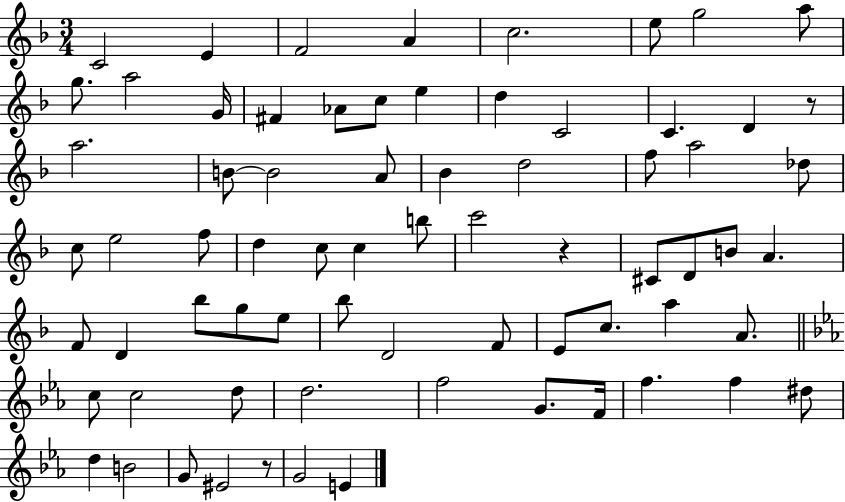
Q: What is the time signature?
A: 3/4